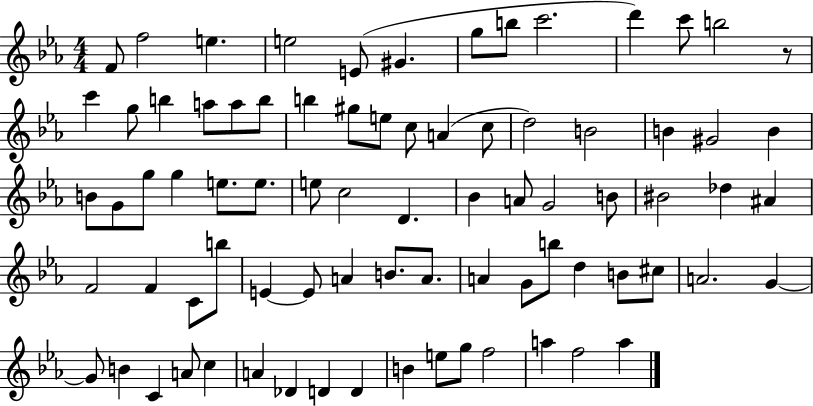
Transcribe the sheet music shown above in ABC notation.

X:1
T:
M:4/4
L:1/8
K:Eb
F f4 =e3 | =e4 (=E ^G3 | g =b c'6 | d'2) c' =b4 z |
c'2 g =b2 =a =a =b | =b2 ^g =e c (=A2 c | d4) =B4 | =B2 ^G4 =B2 |
=B G g g2 =e3/2 =e3/2 | =e c4 D3 | B2 =A G4 =B | ^B4 _d2 ^A2 |
F4 F2 C =b | =E2- =E =A2 =B3/2 =A3/2 | =A2 G =b d2 =B ^c | =A6 G2- |
G =B2 C2 =A c2 | =A2 _D2 =D2 =D2 | =B2 =e g f4 | =a2 f4 =a2 |]